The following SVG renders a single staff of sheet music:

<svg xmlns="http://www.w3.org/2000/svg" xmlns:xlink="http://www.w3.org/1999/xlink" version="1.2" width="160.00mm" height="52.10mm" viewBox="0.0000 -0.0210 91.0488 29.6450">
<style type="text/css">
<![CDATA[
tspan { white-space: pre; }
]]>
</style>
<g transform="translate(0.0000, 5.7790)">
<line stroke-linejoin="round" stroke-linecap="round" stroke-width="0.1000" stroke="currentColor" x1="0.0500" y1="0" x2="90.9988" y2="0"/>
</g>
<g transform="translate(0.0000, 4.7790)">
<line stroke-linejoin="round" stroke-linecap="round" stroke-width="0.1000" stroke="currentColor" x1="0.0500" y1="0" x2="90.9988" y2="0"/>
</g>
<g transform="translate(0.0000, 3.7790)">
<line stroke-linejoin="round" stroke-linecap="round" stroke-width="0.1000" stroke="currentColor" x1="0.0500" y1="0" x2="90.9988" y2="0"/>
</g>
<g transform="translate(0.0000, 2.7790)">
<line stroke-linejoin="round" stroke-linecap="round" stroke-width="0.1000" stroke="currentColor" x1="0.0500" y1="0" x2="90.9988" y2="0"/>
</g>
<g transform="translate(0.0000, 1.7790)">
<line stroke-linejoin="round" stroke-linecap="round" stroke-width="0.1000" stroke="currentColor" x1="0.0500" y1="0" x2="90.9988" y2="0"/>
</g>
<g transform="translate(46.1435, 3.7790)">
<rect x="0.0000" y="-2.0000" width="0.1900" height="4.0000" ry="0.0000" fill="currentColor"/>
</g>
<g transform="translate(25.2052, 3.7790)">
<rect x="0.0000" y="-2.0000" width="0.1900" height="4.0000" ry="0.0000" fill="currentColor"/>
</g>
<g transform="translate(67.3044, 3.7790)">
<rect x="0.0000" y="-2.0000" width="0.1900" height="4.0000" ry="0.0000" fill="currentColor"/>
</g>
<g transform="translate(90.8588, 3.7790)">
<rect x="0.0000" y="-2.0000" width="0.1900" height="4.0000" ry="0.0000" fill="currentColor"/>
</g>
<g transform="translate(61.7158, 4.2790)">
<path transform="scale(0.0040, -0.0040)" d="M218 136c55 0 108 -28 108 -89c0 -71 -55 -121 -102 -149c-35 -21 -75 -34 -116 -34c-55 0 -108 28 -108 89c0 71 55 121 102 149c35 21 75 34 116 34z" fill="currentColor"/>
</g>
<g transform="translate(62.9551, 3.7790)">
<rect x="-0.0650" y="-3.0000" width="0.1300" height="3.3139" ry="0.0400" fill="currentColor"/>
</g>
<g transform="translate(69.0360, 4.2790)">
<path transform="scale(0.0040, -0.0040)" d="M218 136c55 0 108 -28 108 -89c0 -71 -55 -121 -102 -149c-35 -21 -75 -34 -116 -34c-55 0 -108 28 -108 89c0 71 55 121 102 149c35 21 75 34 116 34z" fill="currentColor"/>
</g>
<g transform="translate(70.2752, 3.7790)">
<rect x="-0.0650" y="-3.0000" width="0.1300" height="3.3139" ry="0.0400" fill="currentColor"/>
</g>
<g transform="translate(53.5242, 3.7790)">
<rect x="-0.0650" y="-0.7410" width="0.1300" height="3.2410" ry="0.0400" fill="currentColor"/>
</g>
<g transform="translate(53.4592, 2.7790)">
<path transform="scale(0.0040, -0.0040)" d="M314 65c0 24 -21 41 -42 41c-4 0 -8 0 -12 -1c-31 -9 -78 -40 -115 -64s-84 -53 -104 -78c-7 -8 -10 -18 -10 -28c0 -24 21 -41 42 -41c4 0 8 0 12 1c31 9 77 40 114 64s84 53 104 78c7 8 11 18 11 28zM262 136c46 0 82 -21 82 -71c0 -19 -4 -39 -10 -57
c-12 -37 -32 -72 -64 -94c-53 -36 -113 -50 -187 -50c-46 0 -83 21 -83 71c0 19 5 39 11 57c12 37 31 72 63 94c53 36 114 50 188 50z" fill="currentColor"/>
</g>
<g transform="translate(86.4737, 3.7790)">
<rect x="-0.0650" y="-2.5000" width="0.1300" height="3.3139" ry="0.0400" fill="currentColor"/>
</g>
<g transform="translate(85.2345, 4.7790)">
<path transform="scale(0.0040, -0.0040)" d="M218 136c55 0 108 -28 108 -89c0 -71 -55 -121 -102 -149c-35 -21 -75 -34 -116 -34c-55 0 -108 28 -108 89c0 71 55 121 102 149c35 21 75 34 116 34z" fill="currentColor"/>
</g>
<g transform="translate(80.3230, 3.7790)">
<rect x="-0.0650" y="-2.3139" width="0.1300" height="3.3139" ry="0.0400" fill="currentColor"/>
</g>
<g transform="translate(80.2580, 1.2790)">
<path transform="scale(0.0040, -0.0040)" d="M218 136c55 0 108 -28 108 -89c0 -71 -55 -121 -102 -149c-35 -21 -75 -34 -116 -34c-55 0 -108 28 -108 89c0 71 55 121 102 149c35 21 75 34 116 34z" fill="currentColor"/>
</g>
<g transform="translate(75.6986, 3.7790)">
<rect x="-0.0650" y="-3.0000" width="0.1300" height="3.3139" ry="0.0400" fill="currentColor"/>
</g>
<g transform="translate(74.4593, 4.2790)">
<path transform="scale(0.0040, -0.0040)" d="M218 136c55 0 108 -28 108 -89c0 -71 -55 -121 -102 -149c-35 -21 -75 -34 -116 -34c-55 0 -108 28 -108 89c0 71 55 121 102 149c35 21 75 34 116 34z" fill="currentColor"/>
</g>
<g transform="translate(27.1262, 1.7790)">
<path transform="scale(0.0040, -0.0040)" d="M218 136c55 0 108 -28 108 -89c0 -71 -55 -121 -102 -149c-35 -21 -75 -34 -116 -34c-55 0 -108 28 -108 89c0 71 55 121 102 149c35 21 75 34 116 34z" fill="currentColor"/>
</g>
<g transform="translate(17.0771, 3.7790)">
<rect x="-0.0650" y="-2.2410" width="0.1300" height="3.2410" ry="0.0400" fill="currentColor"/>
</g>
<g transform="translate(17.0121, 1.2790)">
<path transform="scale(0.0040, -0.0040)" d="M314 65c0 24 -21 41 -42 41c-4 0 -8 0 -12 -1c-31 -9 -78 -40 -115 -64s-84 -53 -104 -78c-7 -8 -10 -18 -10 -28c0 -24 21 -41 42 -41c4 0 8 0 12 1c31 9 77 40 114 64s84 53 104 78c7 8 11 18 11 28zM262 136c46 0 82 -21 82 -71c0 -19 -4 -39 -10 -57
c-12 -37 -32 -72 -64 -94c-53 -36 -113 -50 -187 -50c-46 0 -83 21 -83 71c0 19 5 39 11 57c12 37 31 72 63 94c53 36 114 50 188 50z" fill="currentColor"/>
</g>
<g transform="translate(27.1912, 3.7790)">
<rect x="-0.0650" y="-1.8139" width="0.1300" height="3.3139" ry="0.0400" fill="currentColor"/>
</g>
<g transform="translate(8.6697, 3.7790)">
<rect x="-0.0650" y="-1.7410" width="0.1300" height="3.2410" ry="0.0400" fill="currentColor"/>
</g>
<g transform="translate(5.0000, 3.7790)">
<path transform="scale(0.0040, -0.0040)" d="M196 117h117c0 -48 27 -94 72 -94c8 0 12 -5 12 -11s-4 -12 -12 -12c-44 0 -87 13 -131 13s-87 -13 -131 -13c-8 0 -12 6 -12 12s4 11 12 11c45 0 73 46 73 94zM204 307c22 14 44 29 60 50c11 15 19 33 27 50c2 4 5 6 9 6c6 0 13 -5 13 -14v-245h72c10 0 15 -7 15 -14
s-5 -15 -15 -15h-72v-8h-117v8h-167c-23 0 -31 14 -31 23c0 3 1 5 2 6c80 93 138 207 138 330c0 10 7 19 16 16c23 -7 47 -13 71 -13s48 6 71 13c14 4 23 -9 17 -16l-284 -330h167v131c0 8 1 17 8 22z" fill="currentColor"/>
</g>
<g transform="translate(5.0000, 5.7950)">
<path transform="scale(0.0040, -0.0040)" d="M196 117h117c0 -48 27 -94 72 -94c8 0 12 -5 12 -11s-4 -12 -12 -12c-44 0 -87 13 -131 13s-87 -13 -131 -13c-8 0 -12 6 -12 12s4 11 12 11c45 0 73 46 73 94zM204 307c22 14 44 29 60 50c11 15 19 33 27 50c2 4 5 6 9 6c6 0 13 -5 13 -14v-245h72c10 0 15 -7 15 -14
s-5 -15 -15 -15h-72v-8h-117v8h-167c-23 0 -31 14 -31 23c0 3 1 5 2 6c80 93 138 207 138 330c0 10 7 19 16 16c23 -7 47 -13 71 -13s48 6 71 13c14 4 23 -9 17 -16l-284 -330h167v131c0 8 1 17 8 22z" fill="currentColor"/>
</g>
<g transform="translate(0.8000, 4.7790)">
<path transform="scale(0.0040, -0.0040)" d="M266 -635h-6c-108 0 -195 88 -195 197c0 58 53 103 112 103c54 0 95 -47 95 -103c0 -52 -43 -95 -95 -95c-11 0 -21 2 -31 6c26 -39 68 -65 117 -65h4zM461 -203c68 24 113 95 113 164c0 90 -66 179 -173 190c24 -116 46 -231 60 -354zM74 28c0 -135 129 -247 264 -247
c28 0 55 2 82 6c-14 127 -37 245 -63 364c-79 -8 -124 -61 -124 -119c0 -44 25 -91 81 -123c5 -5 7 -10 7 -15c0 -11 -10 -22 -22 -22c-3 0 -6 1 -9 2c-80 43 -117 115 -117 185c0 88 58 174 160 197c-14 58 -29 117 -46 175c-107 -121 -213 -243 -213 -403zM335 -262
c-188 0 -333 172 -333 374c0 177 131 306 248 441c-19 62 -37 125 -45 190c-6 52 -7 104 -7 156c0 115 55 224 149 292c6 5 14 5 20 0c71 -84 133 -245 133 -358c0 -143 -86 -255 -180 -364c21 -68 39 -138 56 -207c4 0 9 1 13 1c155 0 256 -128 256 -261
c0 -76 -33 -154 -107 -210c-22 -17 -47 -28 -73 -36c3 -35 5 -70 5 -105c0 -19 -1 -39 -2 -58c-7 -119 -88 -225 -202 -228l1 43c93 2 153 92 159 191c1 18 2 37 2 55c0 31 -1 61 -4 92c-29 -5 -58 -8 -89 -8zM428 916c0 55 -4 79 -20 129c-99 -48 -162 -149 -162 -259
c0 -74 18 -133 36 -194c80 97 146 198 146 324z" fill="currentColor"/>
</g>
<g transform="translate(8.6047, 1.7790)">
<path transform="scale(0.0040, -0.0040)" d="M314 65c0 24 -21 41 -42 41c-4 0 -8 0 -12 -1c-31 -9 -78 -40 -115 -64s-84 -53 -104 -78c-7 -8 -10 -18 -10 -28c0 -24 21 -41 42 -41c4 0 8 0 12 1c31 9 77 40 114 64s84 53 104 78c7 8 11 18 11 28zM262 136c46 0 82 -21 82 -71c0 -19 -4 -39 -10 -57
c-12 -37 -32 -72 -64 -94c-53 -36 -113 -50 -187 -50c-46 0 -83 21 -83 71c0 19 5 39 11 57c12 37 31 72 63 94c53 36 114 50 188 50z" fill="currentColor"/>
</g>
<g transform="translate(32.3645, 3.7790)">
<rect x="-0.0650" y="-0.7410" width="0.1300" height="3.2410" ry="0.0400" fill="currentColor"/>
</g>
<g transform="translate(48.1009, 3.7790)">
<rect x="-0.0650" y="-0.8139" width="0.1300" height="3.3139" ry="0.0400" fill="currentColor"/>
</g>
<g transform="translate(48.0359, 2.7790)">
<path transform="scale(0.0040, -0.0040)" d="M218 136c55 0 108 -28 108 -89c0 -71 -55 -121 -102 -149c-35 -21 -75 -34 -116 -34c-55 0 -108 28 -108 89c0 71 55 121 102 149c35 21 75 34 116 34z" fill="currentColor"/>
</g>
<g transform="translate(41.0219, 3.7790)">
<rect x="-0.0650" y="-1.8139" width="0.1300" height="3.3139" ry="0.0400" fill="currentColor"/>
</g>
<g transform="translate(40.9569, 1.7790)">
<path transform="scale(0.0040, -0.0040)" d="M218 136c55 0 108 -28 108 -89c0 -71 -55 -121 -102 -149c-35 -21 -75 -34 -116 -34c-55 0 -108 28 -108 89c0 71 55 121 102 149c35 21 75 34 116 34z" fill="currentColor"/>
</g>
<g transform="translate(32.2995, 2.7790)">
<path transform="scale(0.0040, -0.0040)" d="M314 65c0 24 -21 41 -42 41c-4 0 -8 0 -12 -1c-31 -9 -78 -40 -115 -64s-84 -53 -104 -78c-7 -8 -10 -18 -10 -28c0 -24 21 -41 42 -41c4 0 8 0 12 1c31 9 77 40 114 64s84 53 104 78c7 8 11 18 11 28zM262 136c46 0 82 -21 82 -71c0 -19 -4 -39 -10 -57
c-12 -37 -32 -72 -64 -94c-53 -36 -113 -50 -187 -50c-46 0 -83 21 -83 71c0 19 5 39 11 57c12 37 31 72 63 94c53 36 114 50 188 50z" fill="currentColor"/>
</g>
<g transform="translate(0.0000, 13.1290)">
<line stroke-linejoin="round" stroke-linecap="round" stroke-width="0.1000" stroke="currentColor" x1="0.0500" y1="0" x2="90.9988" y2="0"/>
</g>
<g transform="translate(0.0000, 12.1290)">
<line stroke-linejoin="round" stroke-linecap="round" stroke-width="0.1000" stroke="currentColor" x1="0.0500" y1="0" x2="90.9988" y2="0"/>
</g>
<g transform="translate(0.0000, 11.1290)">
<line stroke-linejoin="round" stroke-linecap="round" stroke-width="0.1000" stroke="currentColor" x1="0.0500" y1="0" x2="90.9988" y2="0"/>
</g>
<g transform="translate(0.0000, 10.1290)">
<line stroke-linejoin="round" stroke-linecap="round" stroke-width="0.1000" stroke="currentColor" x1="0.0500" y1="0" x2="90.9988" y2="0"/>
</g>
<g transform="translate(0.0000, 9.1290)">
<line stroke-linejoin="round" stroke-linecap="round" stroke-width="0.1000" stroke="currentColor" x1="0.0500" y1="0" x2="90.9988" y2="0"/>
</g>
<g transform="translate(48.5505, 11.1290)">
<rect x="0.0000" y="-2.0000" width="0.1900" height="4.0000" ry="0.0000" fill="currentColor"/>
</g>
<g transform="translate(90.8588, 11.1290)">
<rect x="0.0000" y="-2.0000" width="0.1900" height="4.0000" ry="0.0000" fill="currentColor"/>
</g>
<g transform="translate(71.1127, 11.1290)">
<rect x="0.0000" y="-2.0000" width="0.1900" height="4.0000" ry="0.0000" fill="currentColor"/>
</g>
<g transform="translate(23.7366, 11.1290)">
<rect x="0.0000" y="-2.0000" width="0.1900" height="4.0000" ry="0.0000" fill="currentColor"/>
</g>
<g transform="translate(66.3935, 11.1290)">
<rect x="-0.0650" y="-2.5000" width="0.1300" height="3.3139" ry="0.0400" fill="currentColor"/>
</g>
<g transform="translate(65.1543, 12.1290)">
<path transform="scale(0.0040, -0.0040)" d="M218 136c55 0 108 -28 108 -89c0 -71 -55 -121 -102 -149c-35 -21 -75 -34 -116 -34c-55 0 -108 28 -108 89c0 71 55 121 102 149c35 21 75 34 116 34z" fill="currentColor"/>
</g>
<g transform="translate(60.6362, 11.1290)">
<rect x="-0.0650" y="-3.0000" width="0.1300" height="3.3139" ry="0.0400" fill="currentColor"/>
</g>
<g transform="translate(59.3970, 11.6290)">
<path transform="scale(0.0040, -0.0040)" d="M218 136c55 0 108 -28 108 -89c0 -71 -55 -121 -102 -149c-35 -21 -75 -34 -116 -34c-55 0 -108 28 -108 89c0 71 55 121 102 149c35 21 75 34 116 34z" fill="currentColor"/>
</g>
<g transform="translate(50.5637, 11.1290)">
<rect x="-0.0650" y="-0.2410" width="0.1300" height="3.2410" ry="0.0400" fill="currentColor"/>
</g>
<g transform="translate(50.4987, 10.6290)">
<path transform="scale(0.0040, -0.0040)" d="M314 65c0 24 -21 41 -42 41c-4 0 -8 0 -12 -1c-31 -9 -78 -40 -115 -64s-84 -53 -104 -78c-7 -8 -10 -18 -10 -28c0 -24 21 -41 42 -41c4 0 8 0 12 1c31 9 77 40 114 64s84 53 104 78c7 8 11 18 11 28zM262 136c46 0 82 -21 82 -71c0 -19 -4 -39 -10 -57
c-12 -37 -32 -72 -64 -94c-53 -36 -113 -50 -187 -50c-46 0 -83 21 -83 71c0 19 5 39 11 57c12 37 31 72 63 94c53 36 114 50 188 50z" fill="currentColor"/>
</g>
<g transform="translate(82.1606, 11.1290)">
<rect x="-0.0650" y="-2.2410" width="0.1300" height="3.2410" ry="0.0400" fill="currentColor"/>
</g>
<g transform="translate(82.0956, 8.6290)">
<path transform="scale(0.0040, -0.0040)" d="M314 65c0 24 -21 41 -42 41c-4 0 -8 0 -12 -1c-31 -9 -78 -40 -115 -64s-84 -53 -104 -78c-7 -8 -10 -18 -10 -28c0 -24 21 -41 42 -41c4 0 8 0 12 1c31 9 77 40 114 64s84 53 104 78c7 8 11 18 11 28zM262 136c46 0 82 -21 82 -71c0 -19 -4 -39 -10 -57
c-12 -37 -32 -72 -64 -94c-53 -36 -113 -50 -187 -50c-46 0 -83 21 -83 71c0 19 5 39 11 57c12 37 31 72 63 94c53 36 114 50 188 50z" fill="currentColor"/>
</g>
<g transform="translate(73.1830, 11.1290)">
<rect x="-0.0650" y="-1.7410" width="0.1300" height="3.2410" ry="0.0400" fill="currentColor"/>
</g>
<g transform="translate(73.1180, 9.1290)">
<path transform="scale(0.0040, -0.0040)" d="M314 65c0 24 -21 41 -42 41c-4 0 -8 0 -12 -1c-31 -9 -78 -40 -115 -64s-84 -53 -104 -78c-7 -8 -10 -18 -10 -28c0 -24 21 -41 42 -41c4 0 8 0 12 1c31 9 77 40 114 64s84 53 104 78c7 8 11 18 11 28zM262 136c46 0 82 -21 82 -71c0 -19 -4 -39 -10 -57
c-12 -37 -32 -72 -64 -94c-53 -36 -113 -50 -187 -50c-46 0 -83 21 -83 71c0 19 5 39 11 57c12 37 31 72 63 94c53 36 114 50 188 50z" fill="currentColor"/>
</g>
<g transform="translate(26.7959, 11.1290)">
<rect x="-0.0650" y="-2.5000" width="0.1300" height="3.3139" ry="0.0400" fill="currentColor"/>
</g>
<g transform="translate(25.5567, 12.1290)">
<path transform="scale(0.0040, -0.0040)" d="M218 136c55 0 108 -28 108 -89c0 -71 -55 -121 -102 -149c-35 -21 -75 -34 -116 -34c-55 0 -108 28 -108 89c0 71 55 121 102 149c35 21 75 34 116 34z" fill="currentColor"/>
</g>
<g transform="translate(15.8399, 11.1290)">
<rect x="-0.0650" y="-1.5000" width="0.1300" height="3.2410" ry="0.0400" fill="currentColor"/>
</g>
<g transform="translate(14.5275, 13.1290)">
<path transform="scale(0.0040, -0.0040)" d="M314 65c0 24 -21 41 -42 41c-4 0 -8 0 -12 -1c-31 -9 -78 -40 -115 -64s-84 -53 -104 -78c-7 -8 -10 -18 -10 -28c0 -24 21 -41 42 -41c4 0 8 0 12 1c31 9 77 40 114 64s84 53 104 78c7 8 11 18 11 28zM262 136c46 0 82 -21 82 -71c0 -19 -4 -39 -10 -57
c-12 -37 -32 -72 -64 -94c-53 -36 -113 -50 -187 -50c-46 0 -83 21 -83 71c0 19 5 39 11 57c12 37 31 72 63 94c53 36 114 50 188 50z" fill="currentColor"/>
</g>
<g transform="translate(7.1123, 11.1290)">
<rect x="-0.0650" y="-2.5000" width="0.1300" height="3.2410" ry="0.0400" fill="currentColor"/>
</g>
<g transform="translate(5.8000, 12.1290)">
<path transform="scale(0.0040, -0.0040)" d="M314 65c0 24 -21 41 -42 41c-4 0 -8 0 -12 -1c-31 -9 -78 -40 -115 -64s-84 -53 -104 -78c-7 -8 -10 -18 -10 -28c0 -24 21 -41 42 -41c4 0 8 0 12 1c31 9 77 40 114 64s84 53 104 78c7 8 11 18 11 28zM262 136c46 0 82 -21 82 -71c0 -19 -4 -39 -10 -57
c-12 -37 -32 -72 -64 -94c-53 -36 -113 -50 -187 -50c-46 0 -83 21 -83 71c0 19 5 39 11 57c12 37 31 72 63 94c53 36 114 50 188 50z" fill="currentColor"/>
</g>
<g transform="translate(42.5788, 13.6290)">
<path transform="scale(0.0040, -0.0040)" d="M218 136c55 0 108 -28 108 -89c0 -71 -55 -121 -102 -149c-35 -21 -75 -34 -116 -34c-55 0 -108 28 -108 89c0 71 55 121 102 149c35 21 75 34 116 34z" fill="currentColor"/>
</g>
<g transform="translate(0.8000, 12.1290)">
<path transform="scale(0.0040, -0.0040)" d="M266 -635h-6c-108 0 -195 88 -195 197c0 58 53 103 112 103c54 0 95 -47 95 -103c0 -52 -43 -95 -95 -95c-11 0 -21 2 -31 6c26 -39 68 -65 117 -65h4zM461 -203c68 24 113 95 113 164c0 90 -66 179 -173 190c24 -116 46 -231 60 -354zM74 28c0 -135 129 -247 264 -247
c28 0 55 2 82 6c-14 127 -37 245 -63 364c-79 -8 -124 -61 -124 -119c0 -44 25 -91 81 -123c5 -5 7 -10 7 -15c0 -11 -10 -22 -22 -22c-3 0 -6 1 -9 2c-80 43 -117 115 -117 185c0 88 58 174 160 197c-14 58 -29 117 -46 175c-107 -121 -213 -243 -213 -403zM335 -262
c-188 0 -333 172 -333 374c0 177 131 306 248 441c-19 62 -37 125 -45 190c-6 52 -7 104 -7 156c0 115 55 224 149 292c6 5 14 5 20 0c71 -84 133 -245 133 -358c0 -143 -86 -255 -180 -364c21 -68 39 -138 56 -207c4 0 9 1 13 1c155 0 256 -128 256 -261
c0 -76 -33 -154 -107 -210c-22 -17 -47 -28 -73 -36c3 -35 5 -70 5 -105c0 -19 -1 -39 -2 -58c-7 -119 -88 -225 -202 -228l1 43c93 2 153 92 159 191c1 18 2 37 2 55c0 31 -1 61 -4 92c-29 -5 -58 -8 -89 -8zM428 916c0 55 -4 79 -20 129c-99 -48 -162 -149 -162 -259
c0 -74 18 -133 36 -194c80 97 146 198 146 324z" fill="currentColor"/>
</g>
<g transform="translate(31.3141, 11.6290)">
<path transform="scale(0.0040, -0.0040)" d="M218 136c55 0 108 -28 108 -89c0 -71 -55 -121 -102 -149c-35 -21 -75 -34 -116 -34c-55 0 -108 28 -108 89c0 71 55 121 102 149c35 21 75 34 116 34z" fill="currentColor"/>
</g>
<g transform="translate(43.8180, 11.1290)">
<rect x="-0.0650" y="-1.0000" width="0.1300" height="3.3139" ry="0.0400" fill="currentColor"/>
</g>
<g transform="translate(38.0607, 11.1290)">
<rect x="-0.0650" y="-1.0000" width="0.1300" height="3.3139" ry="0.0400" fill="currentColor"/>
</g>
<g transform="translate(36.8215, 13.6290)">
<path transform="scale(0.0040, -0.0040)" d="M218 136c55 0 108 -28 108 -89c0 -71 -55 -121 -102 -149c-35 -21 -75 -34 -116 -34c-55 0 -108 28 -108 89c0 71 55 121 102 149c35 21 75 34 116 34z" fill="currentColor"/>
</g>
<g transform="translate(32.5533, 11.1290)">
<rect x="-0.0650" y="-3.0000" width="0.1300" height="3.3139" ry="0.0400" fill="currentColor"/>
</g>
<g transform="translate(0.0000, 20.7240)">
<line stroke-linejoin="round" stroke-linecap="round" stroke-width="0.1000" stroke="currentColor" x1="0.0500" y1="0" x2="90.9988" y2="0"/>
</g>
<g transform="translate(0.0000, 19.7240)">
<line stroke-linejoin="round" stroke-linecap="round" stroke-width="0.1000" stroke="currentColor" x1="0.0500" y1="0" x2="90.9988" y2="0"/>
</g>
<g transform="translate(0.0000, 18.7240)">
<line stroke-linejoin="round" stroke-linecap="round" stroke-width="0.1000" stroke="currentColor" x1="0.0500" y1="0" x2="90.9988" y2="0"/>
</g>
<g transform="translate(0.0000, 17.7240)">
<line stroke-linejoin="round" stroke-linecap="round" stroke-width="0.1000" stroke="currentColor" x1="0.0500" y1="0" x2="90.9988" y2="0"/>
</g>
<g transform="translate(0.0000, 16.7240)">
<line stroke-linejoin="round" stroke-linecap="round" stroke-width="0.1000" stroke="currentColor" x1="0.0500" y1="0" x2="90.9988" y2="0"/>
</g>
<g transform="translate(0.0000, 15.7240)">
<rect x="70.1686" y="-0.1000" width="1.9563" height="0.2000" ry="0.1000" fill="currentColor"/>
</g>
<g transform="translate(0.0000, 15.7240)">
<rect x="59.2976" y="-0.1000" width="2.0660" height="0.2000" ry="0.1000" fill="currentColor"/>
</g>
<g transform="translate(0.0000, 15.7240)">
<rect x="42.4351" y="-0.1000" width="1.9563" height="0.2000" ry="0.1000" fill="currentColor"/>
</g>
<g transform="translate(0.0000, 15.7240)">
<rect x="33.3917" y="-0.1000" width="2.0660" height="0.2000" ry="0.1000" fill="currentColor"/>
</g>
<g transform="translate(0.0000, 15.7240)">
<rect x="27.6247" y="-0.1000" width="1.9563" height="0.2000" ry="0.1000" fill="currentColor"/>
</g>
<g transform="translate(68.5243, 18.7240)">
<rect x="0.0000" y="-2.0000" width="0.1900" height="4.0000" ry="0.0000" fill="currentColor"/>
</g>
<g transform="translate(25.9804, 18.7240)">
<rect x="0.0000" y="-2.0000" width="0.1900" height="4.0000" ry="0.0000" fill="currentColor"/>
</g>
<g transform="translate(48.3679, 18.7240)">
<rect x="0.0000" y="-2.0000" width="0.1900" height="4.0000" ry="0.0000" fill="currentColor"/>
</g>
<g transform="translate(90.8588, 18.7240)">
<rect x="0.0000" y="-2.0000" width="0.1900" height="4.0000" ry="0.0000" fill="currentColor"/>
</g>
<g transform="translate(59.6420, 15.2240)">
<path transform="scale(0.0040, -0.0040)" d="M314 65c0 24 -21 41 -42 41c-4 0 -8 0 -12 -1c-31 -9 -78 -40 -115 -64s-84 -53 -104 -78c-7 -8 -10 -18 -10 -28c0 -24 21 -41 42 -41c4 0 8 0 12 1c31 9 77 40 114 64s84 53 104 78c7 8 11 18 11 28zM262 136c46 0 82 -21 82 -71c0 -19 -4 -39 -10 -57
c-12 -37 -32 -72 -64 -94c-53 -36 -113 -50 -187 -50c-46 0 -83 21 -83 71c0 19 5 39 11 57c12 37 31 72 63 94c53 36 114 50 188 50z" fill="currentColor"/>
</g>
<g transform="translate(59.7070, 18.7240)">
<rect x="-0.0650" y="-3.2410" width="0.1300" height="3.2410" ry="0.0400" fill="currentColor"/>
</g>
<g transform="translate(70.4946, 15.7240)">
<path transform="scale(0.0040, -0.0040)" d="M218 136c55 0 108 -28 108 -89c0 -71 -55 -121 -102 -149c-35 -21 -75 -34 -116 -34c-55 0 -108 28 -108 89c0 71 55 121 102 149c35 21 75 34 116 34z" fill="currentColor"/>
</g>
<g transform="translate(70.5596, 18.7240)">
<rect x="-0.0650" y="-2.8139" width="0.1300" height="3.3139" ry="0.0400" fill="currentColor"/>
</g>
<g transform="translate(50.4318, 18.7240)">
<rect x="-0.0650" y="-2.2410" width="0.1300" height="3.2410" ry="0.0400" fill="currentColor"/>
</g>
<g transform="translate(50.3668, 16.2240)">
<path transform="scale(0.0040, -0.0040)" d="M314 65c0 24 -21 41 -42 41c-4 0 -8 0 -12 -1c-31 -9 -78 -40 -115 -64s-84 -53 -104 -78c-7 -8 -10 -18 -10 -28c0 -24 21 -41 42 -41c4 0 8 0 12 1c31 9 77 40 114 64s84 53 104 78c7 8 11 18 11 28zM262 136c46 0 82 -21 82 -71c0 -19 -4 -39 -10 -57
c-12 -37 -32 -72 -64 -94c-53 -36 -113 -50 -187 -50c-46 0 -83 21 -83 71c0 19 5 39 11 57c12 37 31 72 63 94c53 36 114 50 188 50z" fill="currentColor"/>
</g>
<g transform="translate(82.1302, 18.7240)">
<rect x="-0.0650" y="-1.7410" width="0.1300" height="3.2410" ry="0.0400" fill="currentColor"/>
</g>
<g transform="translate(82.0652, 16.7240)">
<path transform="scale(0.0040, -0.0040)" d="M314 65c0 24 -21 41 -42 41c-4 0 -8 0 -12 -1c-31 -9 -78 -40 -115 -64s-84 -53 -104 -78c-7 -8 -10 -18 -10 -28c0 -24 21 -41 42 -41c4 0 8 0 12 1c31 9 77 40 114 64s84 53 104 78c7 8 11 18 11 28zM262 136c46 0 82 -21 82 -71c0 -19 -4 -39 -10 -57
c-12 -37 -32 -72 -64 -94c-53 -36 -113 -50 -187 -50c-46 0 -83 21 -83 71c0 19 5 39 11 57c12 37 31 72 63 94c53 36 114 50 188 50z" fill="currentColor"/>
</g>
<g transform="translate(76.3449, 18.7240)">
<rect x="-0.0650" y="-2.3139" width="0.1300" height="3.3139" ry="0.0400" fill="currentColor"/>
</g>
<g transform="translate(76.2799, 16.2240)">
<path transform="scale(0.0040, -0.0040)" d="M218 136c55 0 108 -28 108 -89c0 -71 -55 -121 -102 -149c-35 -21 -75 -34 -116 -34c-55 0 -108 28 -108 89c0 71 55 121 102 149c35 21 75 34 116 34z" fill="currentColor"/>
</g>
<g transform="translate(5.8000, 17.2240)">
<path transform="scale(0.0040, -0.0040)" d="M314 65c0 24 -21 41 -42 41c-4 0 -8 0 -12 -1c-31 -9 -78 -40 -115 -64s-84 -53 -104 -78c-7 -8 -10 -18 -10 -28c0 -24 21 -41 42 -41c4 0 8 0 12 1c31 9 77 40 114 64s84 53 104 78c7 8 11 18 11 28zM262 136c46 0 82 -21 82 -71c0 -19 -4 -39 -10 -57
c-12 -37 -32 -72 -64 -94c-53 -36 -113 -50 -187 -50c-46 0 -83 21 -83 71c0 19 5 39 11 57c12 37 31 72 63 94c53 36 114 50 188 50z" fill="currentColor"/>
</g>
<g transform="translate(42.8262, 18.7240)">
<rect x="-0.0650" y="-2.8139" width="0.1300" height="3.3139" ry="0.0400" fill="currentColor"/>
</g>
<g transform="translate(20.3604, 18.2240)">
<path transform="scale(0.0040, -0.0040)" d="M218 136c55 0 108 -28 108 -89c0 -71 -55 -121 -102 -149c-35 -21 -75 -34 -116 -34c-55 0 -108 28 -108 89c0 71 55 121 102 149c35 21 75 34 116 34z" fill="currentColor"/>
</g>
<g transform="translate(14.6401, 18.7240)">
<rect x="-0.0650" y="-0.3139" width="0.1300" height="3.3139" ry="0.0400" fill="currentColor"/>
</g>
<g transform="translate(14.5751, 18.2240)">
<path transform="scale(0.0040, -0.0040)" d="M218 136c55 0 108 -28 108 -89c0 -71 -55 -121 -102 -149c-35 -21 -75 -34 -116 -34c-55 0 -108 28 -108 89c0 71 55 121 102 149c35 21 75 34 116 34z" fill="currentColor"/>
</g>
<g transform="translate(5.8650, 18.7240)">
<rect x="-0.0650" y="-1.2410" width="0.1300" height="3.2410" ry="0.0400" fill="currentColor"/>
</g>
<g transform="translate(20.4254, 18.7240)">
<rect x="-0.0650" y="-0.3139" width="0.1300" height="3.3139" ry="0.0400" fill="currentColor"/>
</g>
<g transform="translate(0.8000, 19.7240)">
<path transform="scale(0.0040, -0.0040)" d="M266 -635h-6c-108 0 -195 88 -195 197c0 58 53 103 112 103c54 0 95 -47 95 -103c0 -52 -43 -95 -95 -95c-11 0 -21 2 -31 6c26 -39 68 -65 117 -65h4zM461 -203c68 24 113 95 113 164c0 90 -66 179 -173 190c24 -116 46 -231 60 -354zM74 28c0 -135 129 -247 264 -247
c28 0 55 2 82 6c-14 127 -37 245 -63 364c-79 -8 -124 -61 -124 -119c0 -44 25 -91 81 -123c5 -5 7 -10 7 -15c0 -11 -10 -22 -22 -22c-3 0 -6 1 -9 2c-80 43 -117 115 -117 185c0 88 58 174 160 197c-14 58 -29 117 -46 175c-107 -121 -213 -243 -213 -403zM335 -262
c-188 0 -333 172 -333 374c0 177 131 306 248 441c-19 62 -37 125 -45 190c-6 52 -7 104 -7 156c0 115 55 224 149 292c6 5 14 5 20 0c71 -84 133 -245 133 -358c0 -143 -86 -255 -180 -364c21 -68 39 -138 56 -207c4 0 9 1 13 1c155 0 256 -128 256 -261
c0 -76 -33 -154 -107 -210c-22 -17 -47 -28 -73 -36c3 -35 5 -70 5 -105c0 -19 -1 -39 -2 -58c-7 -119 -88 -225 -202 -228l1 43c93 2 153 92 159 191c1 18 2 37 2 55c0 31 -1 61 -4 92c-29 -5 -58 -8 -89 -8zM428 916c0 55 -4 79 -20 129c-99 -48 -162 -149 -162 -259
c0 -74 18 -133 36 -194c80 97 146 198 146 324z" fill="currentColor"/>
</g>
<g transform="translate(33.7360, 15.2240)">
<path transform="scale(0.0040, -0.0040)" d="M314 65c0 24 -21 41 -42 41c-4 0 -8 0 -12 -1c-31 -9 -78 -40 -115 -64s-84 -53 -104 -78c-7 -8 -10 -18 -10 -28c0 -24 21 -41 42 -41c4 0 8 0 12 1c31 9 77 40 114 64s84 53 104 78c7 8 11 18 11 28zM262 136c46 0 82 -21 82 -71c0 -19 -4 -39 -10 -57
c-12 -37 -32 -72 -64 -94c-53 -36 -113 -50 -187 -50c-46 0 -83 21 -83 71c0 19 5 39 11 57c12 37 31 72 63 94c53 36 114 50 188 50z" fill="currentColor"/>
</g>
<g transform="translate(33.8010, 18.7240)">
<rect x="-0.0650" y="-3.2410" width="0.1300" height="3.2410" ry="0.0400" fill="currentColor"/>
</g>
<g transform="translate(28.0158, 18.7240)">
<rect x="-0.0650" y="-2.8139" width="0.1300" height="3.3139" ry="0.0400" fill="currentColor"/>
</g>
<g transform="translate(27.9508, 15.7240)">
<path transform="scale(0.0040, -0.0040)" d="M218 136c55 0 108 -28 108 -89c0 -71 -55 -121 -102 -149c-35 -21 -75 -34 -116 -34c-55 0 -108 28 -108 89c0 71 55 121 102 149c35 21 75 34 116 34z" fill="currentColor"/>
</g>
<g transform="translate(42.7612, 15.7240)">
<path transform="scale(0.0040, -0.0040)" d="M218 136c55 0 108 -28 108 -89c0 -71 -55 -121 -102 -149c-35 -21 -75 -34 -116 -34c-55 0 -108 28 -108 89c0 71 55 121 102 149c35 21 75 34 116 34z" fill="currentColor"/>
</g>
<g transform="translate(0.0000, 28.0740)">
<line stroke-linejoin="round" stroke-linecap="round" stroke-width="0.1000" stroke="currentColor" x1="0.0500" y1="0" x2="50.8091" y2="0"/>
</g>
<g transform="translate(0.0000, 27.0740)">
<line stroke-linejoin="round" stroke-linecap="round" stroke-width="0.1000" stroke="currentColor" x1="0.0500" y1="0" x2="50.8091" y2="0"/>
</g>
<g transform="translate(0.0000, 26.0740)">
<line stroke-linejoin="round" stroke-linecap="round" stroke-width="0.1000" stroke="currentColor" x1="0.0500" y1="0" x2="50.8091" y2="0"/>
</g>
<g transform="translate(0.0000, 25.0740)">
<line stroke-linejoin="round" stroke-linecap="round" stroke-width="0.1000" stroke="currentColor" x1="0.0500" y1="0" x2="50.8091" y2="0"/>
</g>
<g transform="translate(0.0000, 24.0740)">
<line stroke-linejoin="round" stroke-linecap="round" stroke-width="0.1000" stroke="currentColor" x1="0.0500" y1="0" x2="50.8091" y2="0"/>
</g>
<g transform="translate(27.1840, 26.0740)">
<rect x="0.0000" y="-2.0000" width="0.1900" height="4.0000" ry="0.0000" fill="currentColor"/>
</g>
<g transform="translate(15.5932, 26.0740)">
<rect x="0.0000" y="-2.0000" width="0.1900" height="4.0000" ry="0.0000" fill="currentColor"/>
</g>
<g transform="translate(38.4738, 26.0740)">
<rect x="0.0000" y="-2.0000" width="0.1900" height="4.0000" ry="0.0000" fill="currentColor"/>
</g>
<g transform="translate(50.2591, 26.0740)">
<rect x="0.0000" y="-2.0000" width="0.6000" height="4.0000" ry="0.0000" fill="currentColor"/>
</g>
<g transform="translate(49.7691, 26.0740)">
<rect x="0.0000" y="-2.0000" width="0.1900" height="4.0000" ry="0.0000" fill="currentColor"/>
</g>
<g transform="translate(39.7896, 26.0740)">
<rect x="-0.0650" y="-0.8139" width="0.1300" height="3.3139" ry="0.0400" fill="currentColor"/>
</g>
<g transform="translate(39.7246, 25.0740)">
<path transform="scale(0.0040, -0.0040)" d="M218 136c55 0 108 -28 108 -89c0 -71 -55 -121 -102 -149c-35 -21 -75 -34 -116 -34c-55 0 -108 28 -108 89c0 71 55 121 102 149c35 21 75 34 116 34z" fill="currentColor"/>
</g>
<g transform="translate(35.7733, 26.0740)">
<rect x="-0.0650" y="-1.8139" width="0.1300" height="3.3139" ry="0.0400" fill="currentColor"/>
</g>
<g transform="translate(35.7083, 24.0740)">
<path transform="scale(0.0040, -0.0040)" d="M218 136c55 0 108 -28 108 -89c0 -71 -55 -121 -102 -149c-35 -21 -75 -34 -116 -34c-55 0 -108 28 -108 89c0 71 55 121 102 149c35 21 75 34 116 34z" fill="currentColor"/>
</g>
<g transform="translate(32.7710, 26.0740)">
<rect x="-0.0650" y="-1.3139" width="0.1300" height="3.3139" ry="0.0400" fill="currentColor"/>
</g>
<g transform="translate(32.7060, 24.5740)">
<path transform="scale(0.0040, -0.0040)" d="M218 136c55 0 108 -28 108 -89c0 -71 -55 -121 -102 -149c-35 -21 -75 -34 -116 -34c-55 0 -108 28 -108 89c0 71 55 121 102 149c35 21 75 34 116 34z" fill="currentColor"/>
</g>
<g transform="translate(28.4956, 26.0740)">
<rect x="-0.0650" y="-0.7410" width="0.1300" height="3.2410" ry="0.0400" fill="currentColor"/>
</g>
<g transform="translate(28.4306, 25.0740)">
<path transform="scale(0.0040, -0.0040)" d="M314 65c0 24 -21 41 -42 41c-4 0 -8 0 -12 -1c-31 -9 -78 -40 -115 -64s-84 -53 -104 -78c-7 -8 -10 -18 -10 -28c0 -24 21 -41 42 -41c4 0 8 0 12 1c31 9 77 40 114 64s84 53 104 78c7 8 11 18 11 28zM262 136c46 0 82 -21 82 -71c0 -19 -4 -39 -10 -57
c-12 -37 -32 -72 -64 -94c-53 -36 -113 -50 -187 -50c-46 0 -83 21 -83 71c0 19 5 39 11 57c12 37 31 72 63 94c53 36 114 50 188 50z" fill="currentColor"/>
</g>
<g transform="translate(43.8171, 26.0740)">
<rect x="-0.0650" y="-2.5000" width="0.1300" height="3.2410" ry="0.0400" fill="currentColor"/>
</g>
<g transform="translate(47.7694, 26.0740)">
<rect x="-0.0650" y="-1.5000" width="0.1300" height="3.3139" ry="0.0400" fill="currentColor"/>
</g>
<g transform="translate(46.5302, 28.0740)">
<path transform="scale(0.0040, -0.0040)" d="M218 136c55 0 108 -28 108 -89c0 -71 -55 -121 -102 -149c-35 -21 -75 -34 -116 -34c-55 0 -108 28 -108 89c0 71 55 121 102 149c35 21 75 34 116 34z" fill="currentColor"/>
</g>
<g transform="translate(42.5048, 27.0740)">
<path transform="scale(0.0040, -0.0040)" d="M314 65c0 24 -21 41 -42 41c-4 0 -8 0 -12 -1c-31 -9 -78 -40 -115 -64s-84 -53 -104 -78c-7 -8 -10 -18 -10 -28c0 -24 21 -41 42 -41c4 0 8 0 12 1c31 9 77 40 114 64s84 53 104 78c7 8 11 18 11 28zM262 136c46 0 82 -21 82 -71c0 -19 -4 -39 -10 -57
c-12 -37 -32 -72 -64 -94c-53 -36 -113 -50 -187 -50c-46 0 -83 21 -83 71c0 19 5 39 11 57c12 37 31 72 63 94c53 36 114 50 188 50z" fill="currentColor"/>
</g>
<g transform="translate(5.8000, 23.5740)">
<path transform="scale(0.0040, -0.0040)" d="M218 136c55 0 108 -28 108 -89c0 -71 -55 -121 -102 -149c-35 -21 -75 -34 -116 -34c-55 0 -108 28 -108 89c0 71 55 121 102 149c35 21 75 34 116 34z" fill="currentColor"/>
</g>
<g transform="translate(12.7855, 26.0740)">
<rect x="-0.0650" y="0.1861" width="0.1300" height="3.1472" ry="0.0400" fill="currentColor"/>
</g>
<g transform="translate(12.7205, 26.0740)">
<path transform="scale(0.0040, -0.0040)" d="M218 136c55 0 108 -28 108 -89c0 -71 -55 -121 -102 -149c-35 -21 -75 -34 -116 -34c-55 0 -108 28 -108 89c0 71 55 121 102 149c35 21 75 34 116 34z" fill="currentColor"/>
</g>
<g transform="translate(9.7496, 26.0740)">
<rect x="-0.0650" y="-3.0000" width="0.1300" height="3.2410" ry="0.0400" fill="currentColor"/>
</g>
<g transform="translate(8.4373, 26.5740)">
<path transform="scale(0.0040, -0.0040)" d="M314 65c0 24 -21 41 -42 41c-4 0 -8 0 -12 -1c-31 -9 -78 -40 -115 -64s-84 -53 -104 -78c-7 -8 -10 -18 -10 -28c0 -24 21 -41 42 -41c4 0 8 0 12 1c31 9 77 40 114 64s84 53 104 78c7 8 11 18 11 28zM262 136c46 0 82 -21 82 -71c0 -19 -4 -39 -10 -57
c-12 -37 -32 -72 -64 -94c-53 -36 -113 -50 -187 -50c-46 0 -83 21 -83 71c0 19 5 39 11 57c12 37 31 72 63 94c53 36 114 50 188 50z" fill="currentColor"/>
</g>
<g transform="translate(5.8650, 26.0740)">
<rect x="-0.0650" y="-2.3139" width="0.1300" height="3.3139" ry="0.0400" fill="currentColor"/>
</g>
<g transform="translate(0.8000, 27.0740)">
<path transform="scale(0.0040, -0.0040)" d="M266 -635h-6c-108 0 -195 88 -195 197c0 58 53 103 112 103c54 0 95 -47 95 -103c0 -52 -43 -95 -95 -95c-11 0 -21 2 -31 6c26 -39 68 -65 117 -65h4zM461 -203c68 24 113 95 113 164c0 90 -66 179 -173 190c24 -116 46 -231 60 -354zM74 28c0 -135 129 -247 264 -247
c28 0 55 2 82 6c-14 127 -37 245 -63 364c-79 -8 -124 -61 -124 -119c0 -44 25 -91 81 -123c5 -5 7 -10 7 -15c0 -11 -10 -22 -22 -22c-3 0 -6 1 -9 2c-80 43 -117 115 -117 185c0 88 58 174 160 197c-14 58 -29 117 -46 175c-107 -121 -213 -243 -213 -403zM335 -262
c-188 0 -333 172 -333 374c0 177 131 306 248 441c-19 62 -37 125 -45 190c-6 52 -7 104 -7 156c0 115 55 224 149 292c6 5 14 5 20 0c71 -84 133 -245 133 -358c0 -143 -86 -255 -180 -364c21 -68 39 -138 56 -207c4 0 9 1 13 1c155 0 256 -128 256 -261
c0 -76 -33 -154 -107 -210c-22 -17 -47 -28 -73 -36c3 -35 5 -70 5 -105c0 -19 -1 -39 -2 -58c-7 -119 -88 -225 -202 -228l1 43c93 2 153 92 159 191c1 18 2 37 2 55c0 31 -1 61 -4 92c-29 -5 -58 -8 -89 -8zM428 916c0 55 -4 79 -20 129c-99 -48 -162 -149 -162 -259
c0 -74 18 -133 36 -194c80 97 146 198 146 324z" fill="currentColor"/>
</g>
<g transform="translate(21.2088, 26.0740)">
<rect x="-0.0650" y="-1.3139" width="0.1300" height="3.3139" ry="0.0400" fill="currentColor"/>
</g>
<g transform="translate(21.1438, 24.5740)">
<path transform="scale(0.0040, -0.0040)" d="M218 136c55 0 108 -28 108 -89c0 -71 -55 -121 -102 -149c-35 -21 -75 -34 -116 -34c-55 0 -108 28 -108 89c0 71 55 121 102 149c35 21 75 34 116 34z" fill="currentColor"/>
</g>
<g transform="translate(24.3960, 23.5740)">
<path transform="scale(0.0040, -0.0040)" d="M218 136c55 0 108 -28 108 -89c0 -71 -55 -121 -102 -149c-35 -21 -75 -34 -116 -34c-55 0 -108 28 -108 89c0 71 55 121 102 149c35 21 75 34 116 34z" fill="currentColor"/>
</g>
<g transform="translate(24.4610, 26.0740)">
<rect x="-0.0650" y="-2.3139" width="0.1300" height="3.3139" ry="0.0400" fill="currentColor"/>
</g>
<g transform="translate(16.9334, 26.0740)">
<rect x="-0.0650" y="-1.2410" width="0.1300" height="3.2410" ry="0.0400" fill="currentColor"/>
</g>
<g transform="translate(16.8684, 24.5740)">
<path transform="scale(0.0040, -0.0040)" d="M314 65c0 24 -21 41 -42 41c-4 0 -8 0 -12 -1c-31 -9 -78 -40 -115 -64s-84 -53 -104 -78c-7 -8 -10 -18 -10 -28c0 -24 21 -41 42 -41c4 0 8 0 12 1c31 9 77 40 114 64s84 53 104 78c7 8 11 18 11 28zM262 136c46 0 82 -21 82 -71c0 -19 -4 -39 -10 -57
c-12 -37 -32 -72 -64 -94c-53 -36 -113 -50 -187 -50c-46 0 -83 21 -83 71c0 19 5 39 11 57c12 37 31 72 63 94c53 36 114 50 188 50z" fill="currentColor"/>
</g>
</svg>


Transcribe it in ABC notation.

X:1
T:
M:4/4
L:1/8
K:C
f4 g4 | f2 d4 f2 | d2 d4 A2 | A2 A2 g2 G2 |
G4 E4 | G2 A2 D2 D2 | c4 A2 G2 | f4 g4 |
e4 c2 c2 | a2 b4 a2 | g4 b4 | a2 g2 f4 |
g2 A4 B2 | e4 e2 g2 | d4 e2 f2 | d2 G4 E2 |]